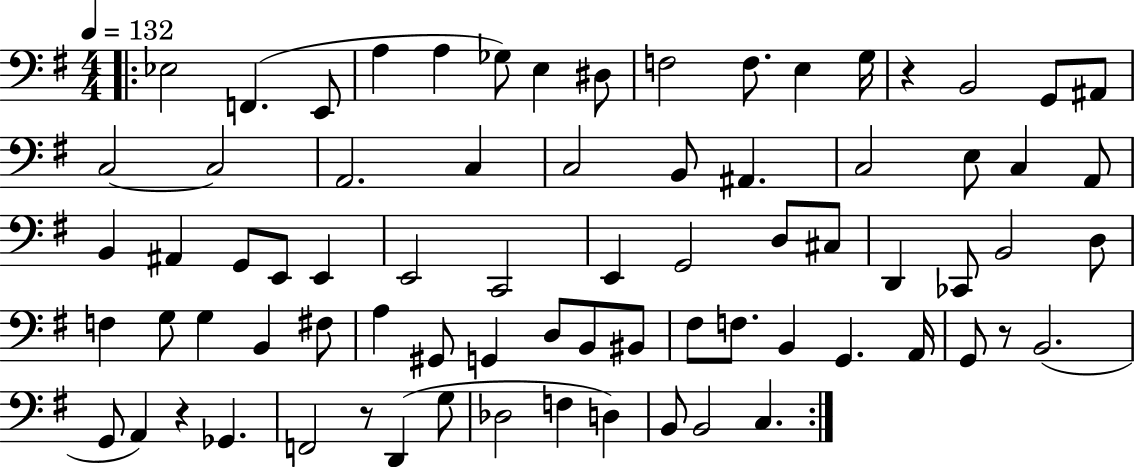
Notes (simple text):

Eb3/h F2/q. E2/e A3/q A3/q Gb3/e E3/q D#3/e F3/h F3/e. E3/q G3/s R/q B2/h G2/e A#2/e C3/h C3/h A2/h. C3/q C3/h B2/e A#2/q. C3/h E3/e C3/q A2/e B2/q A#2/q G2/e E2/e E2/q E2/h C2/h E2/q G2/h D3/e C#3/e D2/q Cb2/e B2/h D3/e F3/q G3/e G3/q B2/q F#3/e A3/q G#2/e G2/q D3/e B2/e B#2/e F#3/e F3/e. B2/q G2/q. A2/s G2/e R/e B2/h. G2/e A2/q R/q Gb2/q. F2/h R/e D2/q G3/e Db3/h F3/q D3/q B2/e B2/h C3/q.